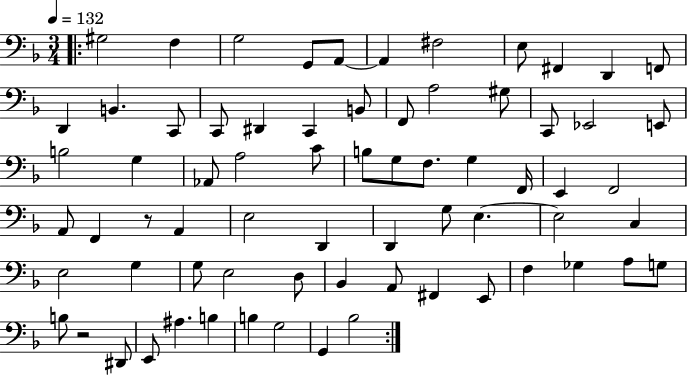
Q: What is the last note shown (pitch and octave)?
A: Bb3